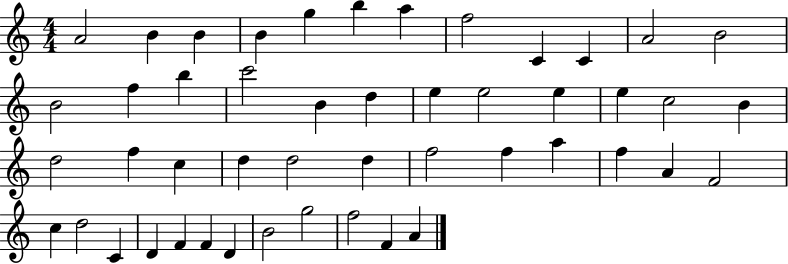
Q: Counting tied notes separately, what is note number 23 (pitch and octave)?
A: C5